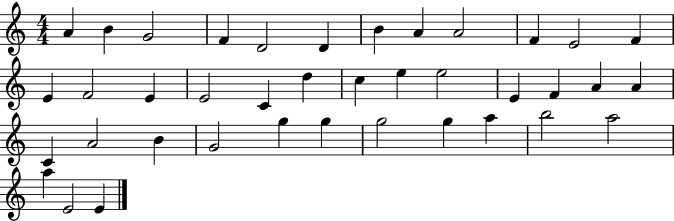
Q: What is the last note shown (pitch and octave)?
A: E4